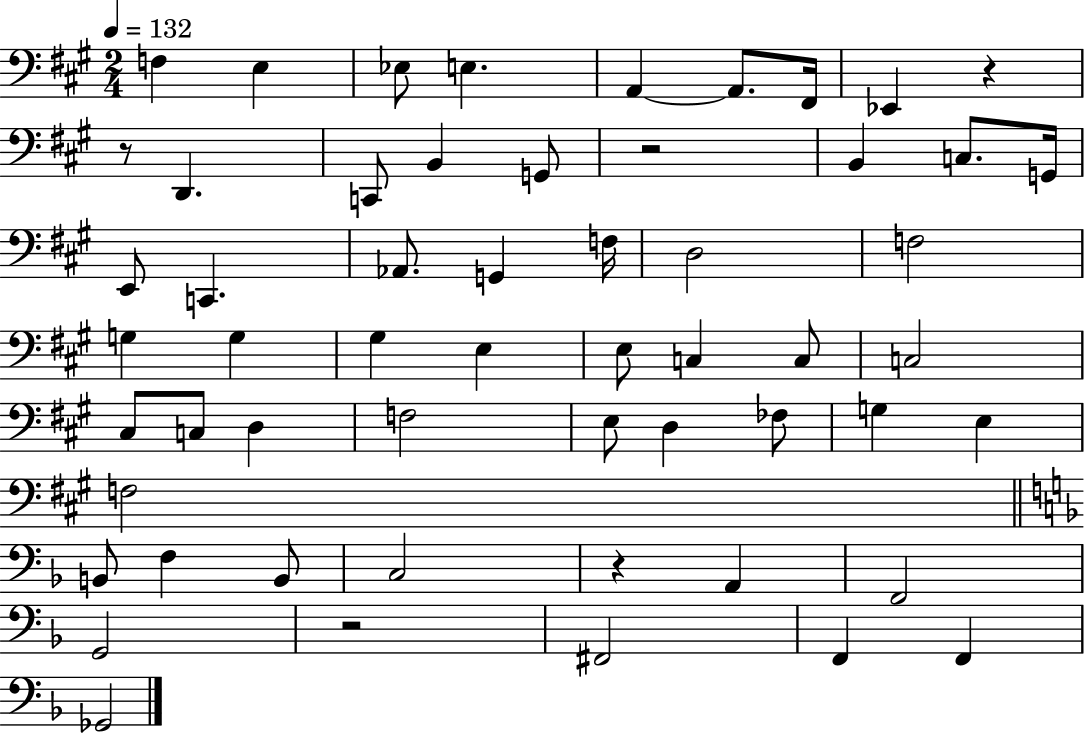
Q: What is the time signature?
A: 2/4